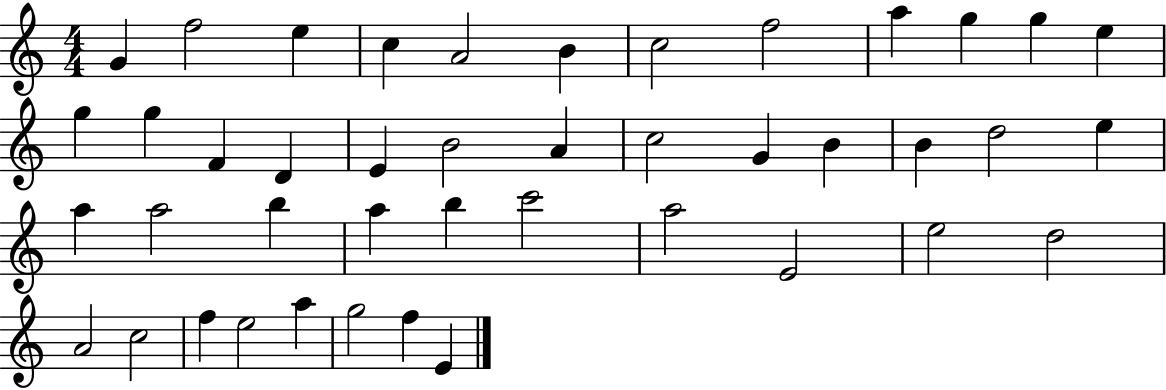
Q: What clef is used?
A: treble